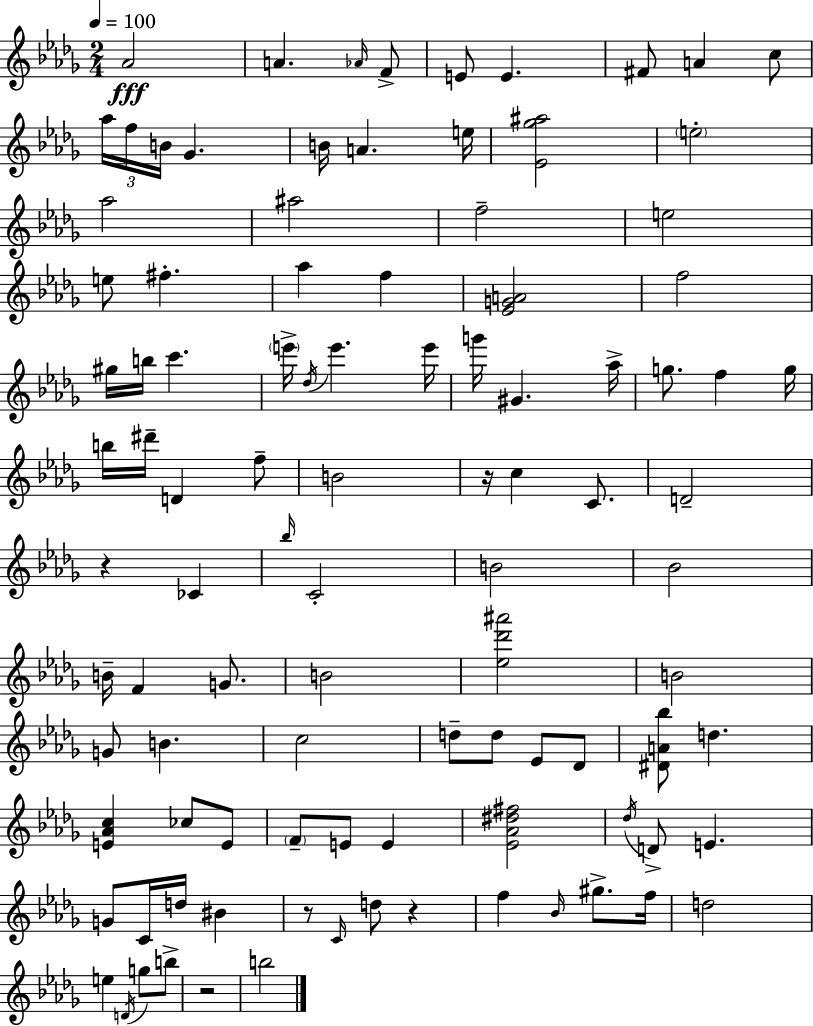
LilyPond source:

{
  \clef treble
  \numericTimeSignature
  \time 2/4
  \key bes \minor
  \tempo 4 = 100
  aes'2\fff | a'4. \grace { aes'16 } f'8-> | e'8 e'4. | fis'8 a'4 c''8 | \break \tuplet 3/2 { aes''16 f''16 b'16 } ges'4. | b'16 a'4. e''16 | <ees' ges'' ais''>2 | \parenthesize e''2-. | \break aes''2 | ais''2 | f''2-- | e''2 | \break e''8 fis''4.-. | aes''4 f''4 | <ees' g' a'>2 | f''2 | \break gis''16 b''16 c'''4. | \parenthesize e'''16-> \acciaccatura { des''16 } e'''4. e'''16 | g'''16 gis'4. aes''16-> | g''8. f''4 g''16 | \break b''16 dis'''16-- d'4 f''8-- | b'2 | r16 c''4 c'8. | d'2-- | \break r4 ces'4 | \grace { bes''16 } c'2-. | b'2 | bes'2 | \break b'16-- f'4 g'8. | b'2 | <ees'' des''' ais'''>2 | b'2 | \break g'8 b'4. | c''2 | d''8-- d''8 ees'8 des'8 | <dis' a' bes''>8 d''4. | \break <e' aes' c''>4 ces''8 e'8 | \parenthesize f'8-- e'8 e'4 | <ees' aes' dis'' fis''>2 | \acciaccatura { des''16 } d'8-> e'4. | \break g'8 c'16 d''16 bis'4 | r8 \grace { c'16 } d''8 r4 | f''4 \grace { bes'16 } gis''8.-> f''16 | d''2 | \break e''4 \acciaccatura { d'16 } g''8 b''8-> | r2 | b''2 | \bar "|."
}